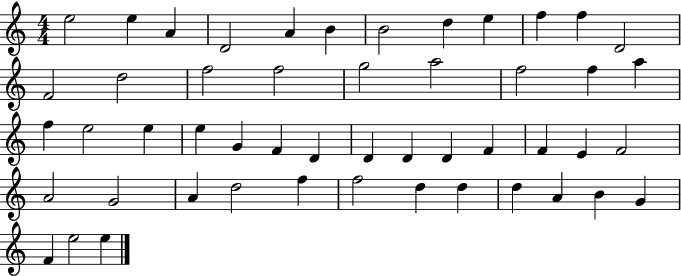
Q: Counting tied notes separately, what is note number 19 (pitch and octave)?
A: F5